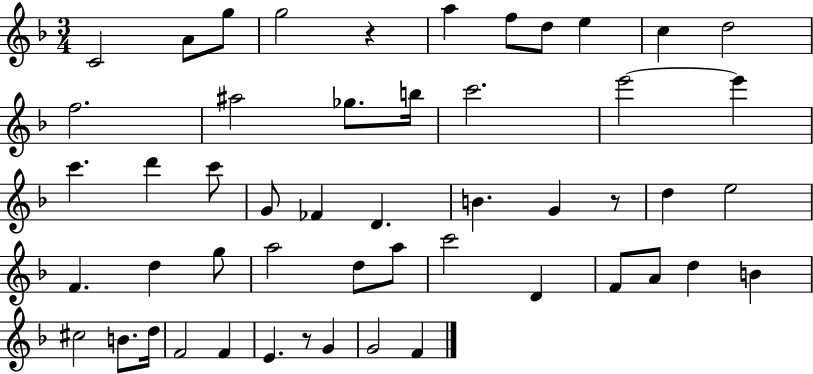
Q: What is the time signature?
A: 3/4